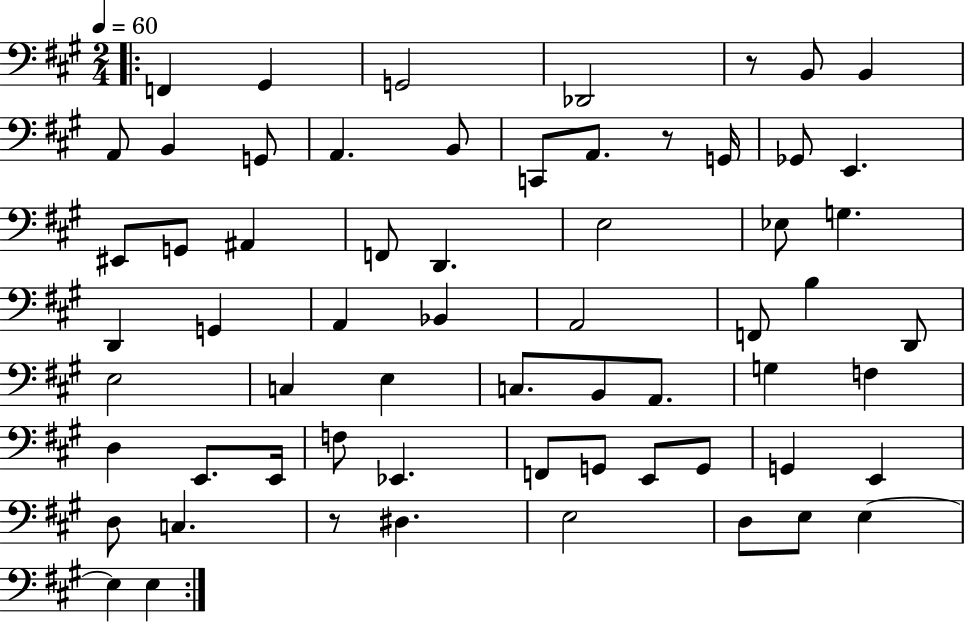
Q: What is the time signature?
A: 2/4